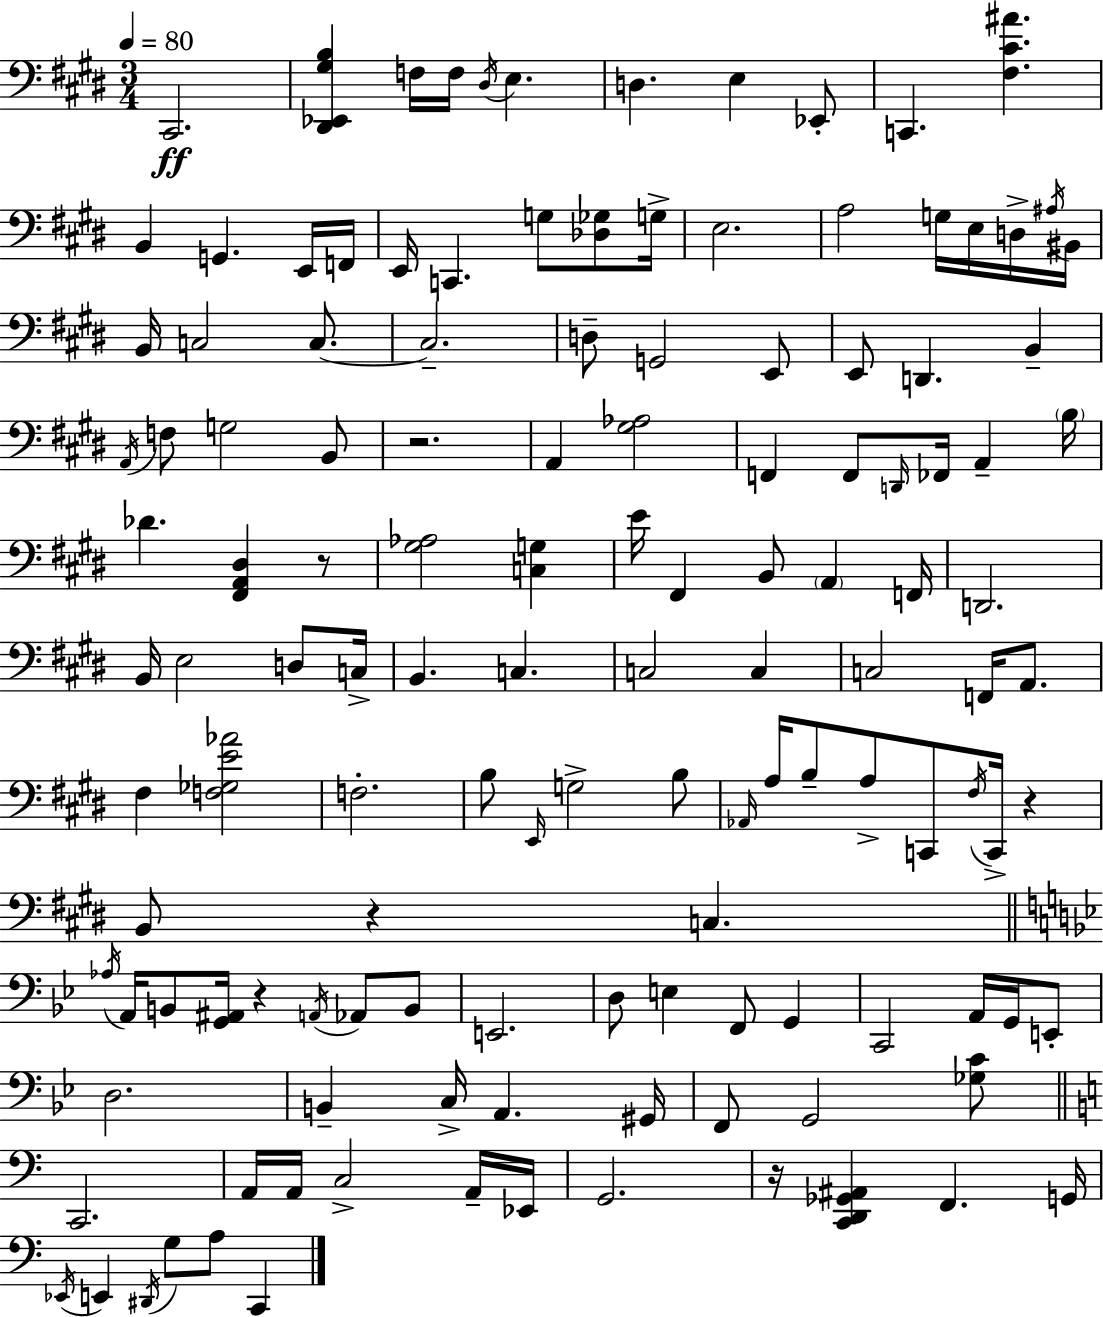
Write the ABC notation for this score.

X:1
T:
M:3/4
L:1/8
Q:1/4=80
K:E clef=bass
!ff!C,,6 | [D,,_E,,G,B,]2 =F,/2 =F,/2 {/D,/2} =E,3 | =D,3 E,2 ._E,, | =C,,3 [F,^C^A]3 |
B,,2 =G,,3 E,,/2 =F,,/2 | E,,/2 =C,,3 =G, [_D,_G,] !accent!=G,/2 | E,6 | A,4 =G,/2 E,/2 !accent!=D,/2 {/^A,/2} ^B,,/2 |
B,,/2 =C,4 =C,3/2- | !tenuto!=C,6 | !tenuto!=D, =G,,4 E,, | E,, =D,,3 !tenuto!B,,2 |
{/A,,/2} =F, =G,4 B,, | z6 | A,,2 [G,_A,]4 | =F,,2 =F,, {=D,,/2} _F,,/2 !tenuto!A,,2 B,/2 |
_D3 [F,,A,,^D,]2 z | [G,_A,]4 [=C,=G,]2 | E/2 F,,2 B,, A,,2 =F,,/2 | =D,,6 |
B,,/2 E,4 =D, !accent!=C,/2 | B,,3 =C,3 | =C,4 =C,2 | =C,4 =F,,/2 A,,3/2 |
F,2 [=F,_G,E_A]4 | .=F,6 | B, {E,,/2} !accent!=G,4 B, | {_A,,/2} =A,/2 !tenuto!B, !accent!=A, =C,, {/F,/2} !accent!=C,,/2 z2 |
B,, z2 =C,3 ||
K:Gm clef=bass
{/_A,/2} =A,,/2 =B,, [G,,^A,,]/2 z2 {/=A,,/2} _A,, =B,, | =E,,6 | D, =E,2 F,, G,,2 | C,,4 A,,/2 G,,/2 .=E,, |
D,6 | !tenuto!=B,,2 !accent!C,/2 A,,3 ^G,,/2 | F,, G,,4 [_G,C] ||
K:Am clef=bass
C,,6 | A,,/2 A,,/2 !accent!C,4 !tenuto!A,,/2 _E,,/2 | G,,6 | z/2 [C,,D,,_G,,^A,,]2 F,,3 =G,,/2 |
{/_E,,/2} =E,,2 {/^D,,/2} G, A, C,,2 |]